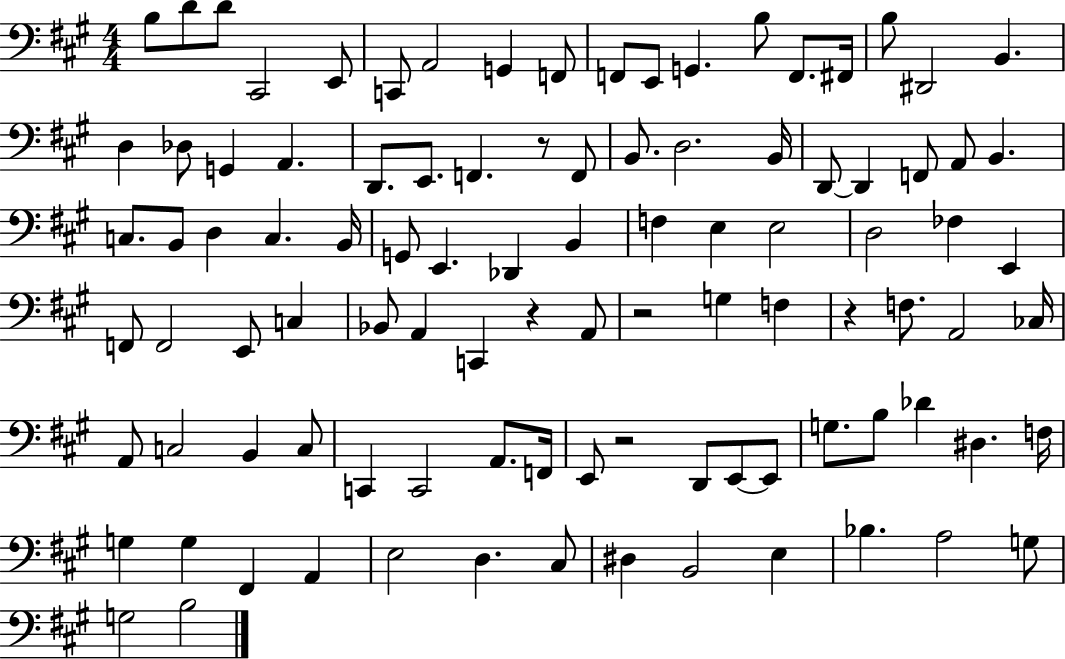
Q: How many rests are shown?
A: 5